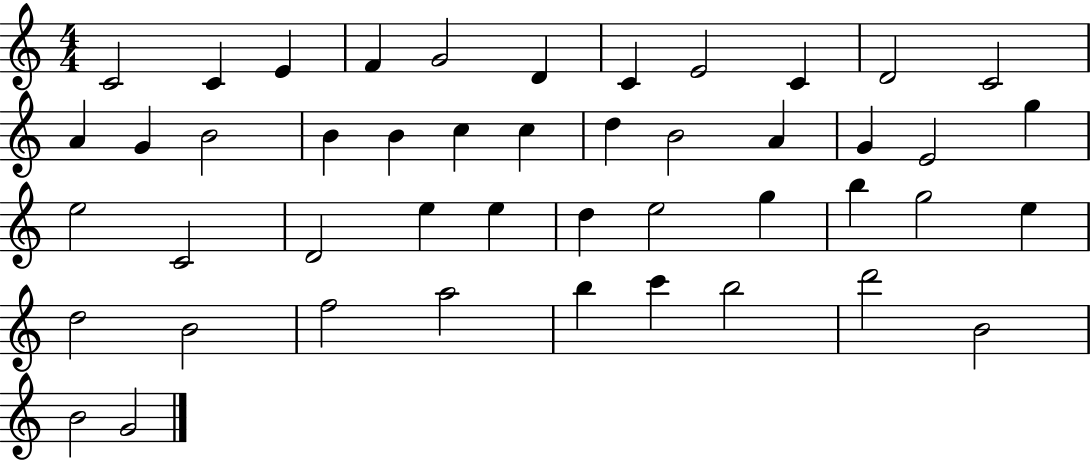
X:1
T:
M:4/4
L:1/8
K:C
C4 C2 E2 | F2 G4 D2 | C2 E4 C2 | D4 C4 |
A2 G2 B4 | B2 B2 c2 c2 | d2 B4 A2 | G2 E4 g2 |
e4 C4 | D4 e2 e2 | d2 e4 g2 | b2 g4 e2 |
d4 B4 | f4 a4 | b2 c'2 b4 | d'4 B4 |
B4 G4 |]